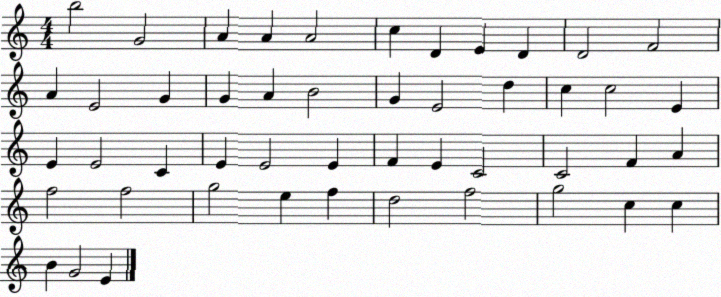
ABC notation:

X:1
T:
M:4/4
L:1/8
K:C
b4 G4 | A2 A2 A4 | c2 D2 E2 D2 | D4 F4 |
A2 E4 G2 | G2 A2 B4 | G2 E4 d2 | c2 c4 E2 |
E2 E4 C2 | E2 E4 E2 | F2 E2 C4 | C4 F2 A2 |
f4 f4 | g4 e2 f2 | d4 f4 | g4 c2 c2 |
B2 G4 E2 |]